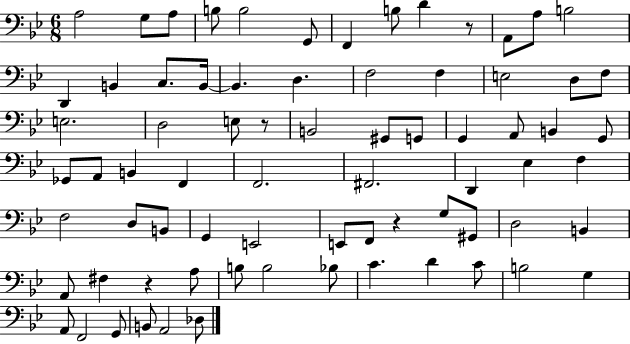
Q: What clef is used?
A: bass